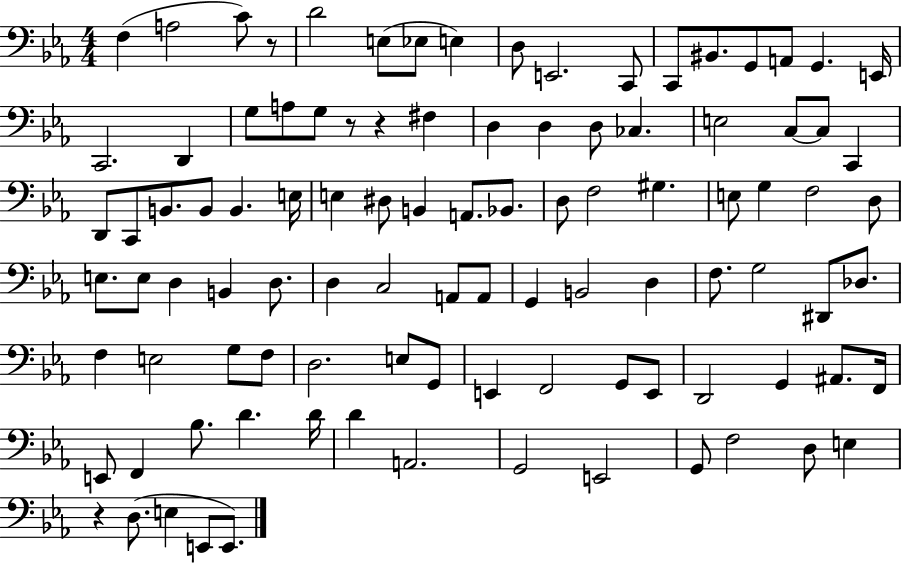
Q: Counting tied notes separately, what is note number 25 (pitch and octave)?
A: D3